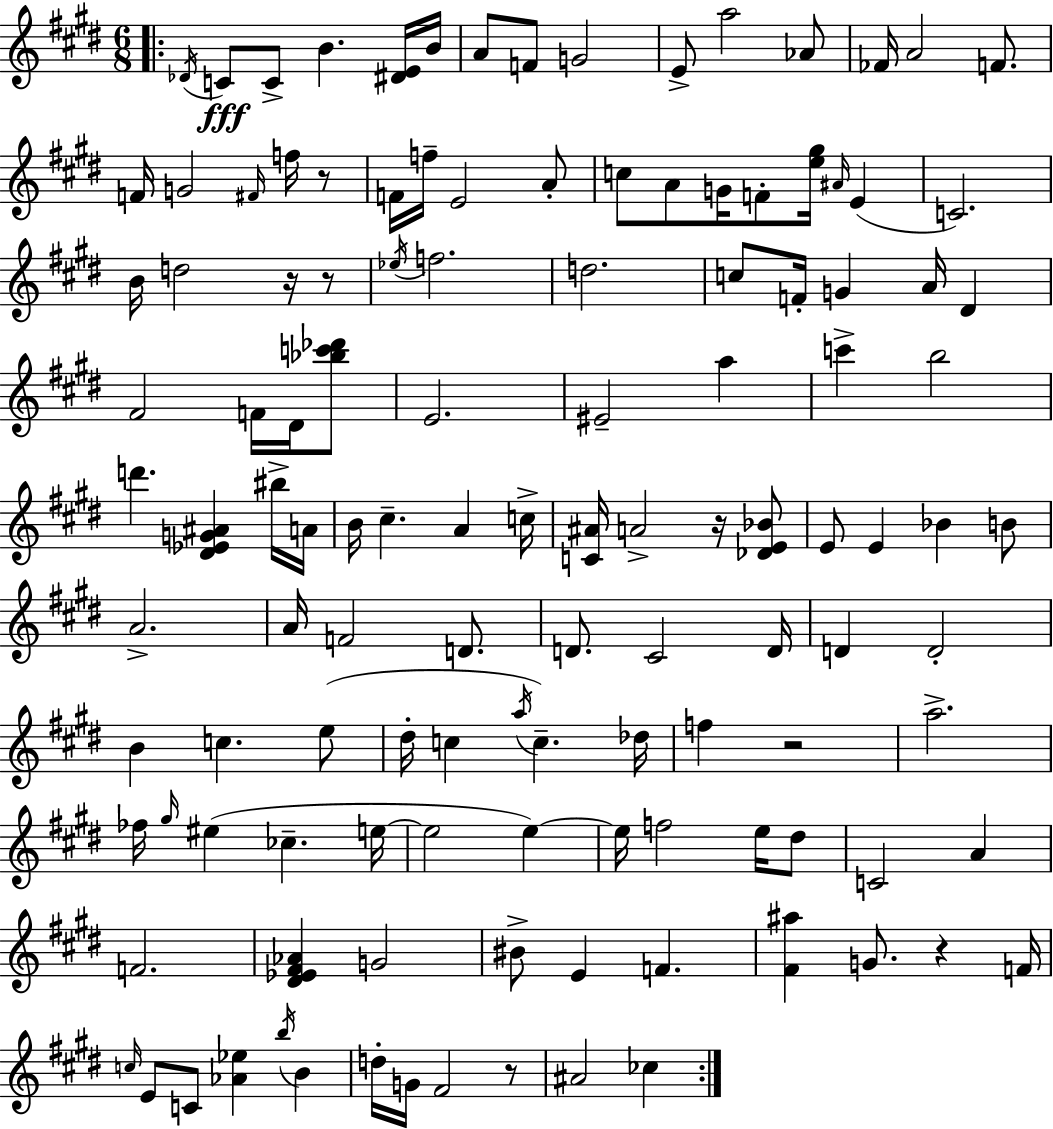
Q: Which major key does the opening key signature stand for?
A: E major